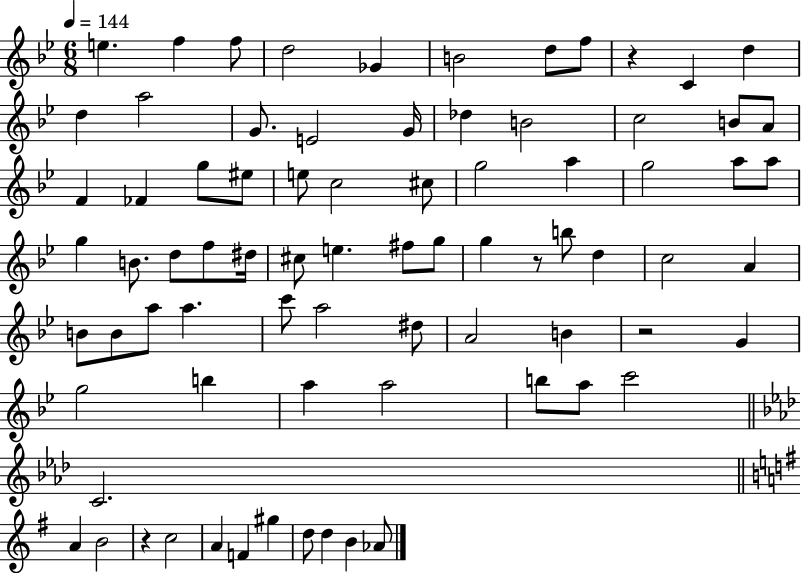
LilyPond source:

{
  \clef treble
  \numericTimeSignature
  \time 6/8
  \key bes \major
  \tempo 4 = 144
  e''4. f''4 f''8 | d''2 ges'4 | b'2 d''8 f''8 | r4 c'4 d''4 | \break d''4 a''2 | g'8. e'2 g'16 | des''4 b'2 | c''2 b'8 a'8 | \break f'4 fes'4 g''8 eis''8 | e''8 c''2 cis''8 | g''2 a''4 | g''2 a''8 a''8 | \break g''4 b'8. d''8 f''8 dis''16 | cis''8 e''4. fis''8 g''8 | g''4 r8 b''8 d''4 | c''2 a'4 | \break b'8 b'8 a''8 a''4. | c'''8 a''2 dis''8 | a'2 b'4 | r2 g'4 | \break g''2 b''4 | a''4 a''2 | b''8 a''8 c'''2 | \bar "||" \break \key aes \major c'2. | \bar "||" \break \key g \major a'4 b'2 | r4 c''2 | a'4 f'4 gis''4 | d''8 d''4 b'4 aes'8 | \break \bar "|."
}